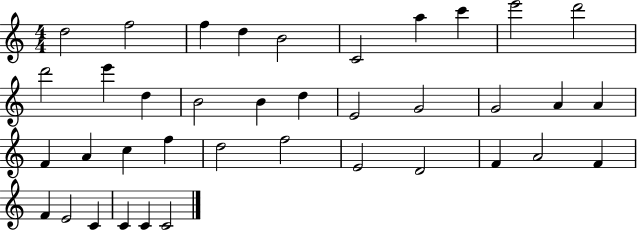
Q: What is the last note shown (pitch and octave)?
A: C4